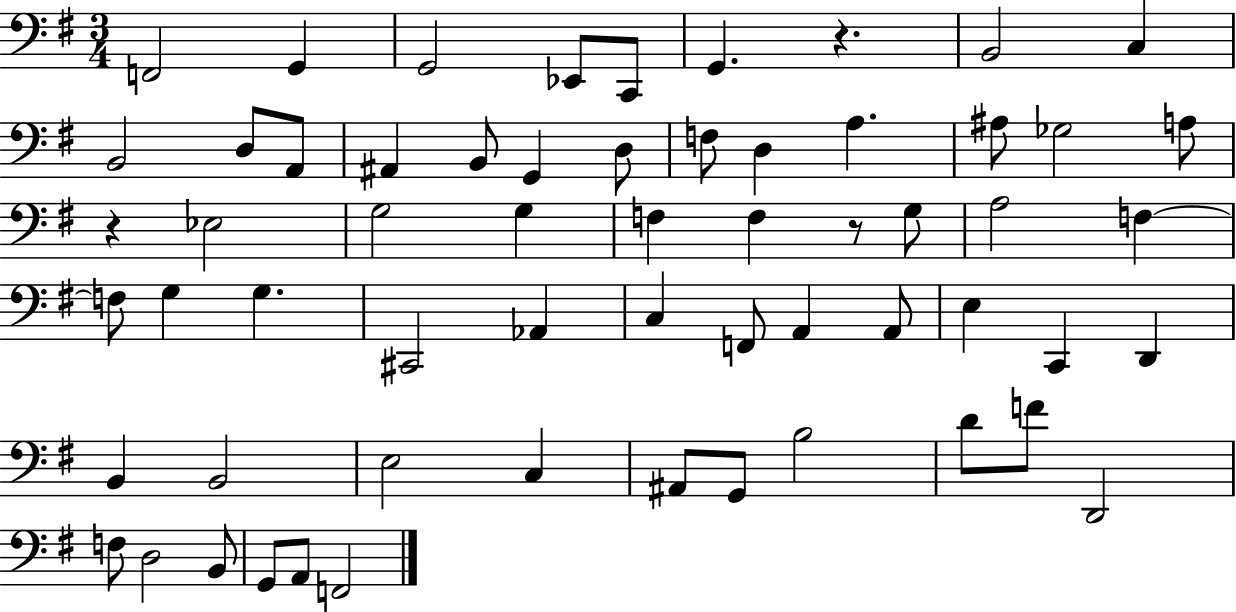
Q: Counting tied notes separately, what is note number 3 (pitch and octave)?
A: G2